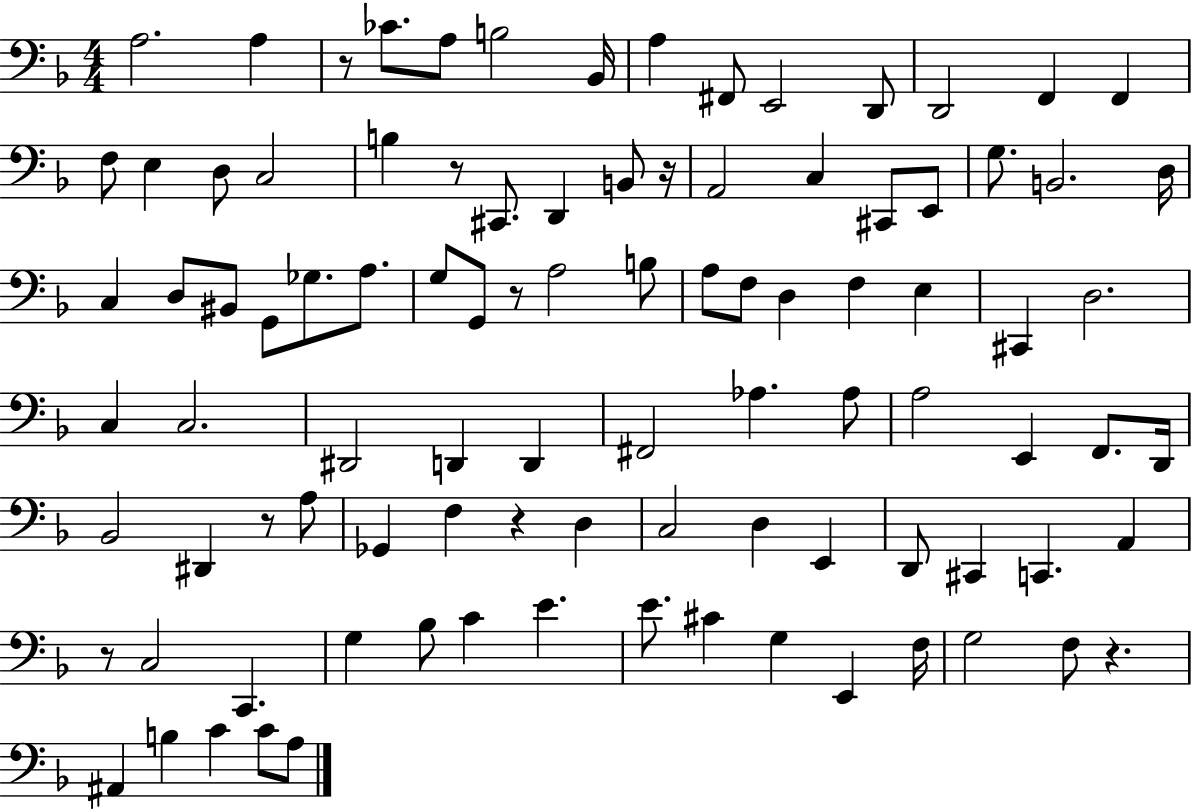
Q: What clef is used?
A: bass